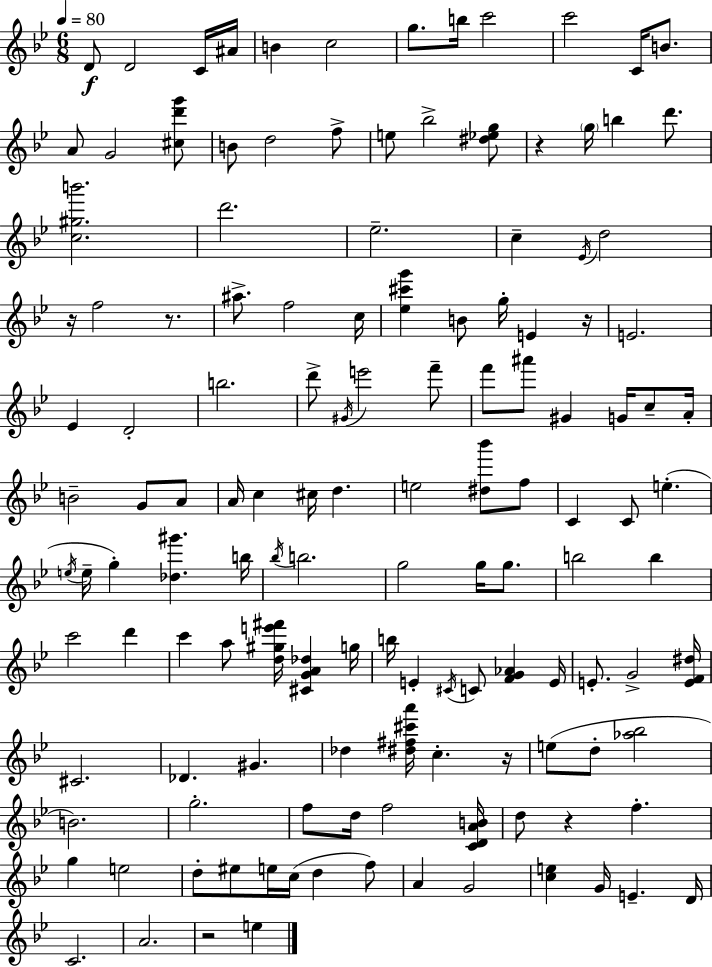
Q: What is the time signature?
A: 6/8